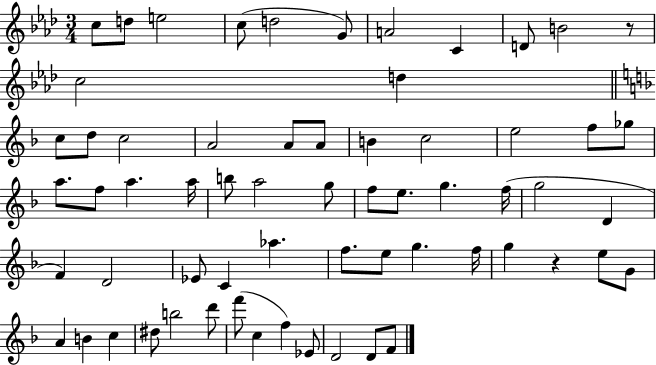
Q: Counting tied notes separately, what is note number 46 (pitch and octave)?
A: G5